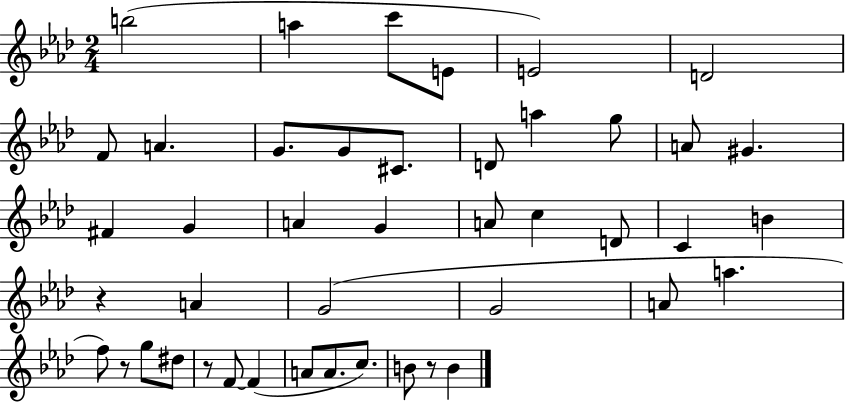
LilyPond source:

{
  \clef treble
  \numericTimeSignature
  \time 2/4
  \key aes \major
  b''2( | a''4 c'''8 e'8 | e'2) | d'2 | \break f'8 a'4. | g'8. g'8 cis'8. | d'8 a''4 g''8 | a'8 gis'4. | \break fis'4 g'4 | a'4 g'4 | a'8 c''4 d'8 | c'4 b'4 | \break r4 a'4 | g'2( | g'2 | a'8 a''4. | \break f''8) r8 g''8 dis''8 | r8 f'8~ f'4( | a'8 a'8. c''8.) | b'8 r8 b'4 | \break \bar "|."
}